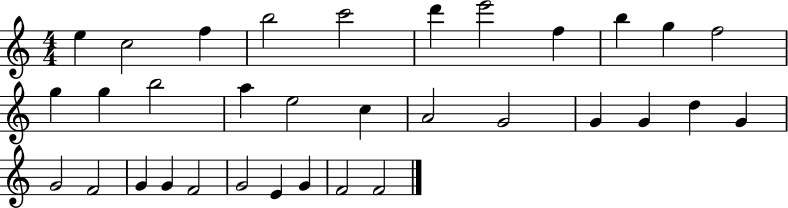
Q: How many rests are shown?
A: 0